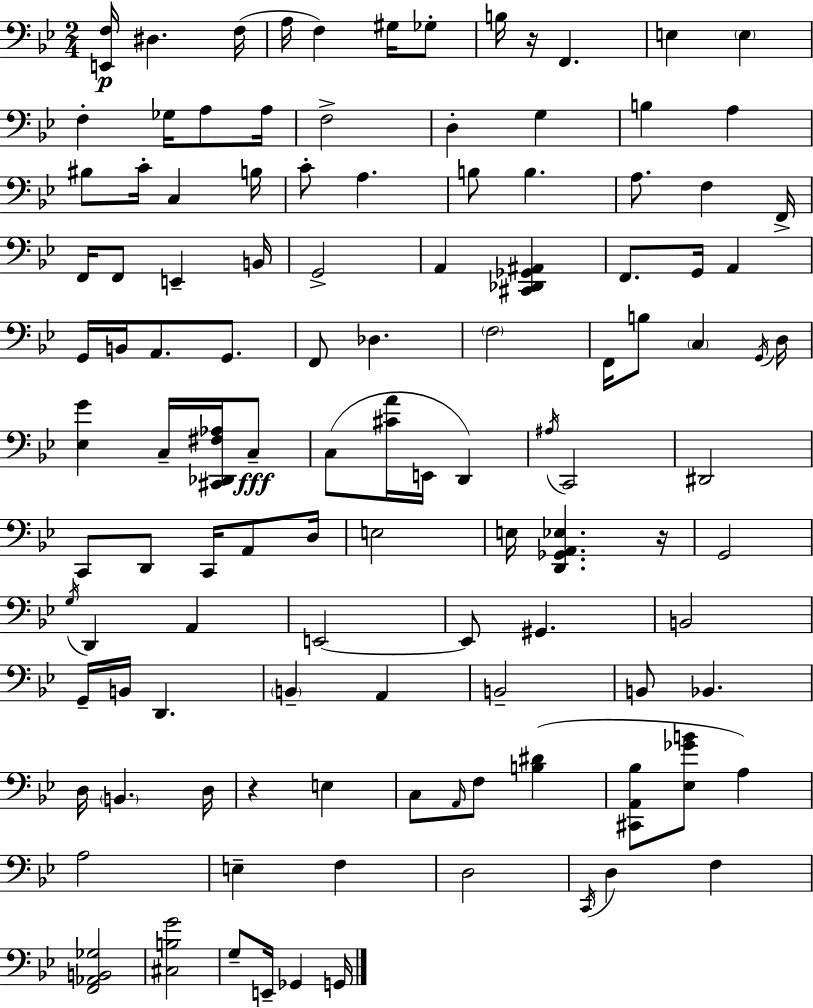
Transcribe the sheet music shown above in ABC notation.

X:1
T:
M:2/4
L:1/8
K:Bb clef=bass
!p![=E,,F,]/2 ^D,3 (F,/2 | A,/2 F,2) ^G,/2 ._G, | =B,/2 z/2 F,,3 | =E,2 =E,2 |
.F,2 _G,/2 A, A,/2 | !accent!F,4 | .D,2 G,2 | =B,2 A,2 |
^B, .C/2 C,2 =B,/2 | .C A,3 | =B, =B,3 | A,3/2 F,2 !accent!F,,/2 |
F,,/2 F,, !tenuto!=E,,2 =B,,/2 | !accent!G,,4 | A,,2 [^C,,_D,,_G,,^A,,]2 | F,,3/2 G,,/2 A,,2 |
G,,/2 =B,,/2 A,,3/2 G,,3/2 | F,, _D,3 | F,4 | F,,/2 =B, C,2 {/G,,/2} D,/2 |
[E,G]2 !tenuto!C,/2 [^C,,_D,,^F,_A,]/2 !fff!!tenuto!=C, | (C, [^CA]/2 =E,,/2 D,,2) | {/^A,/2} C,,4 | ^D,,4 |
C,, D,, C,,/2 A,, D,/2 | =E,4 | =E,/2 [D,,_G,,A,,_E,]3 z/2 | G,,4 |
{/G,/2} D,,2 A,,2 | =E,,4- | =E,, ^G,,3 | =B,,4 |
!tenuto!G,,/2 =B,,/2 D,,3 | !tenuto!=B,,2 A,,2 | !tenuto!=B,,4 | =B,, _B,,3 |
D,/2 =B,,3 D,/2 | z2 =E,2 | C, {A,,/2} F, ([=B,^D]2 | [^C,,A,,B,] [E,_G=B] A,2) |
A,4 | !tenuto!=E,2 F,2 | D,4 | {/C,,/2} D,2 F,2 |
[F,,_A,,=B,,_G,]4 | [^C,=B,G]4 | !tenuto!G, !tenuto!=E,,/2 _G,,2 =G,,/2 |]